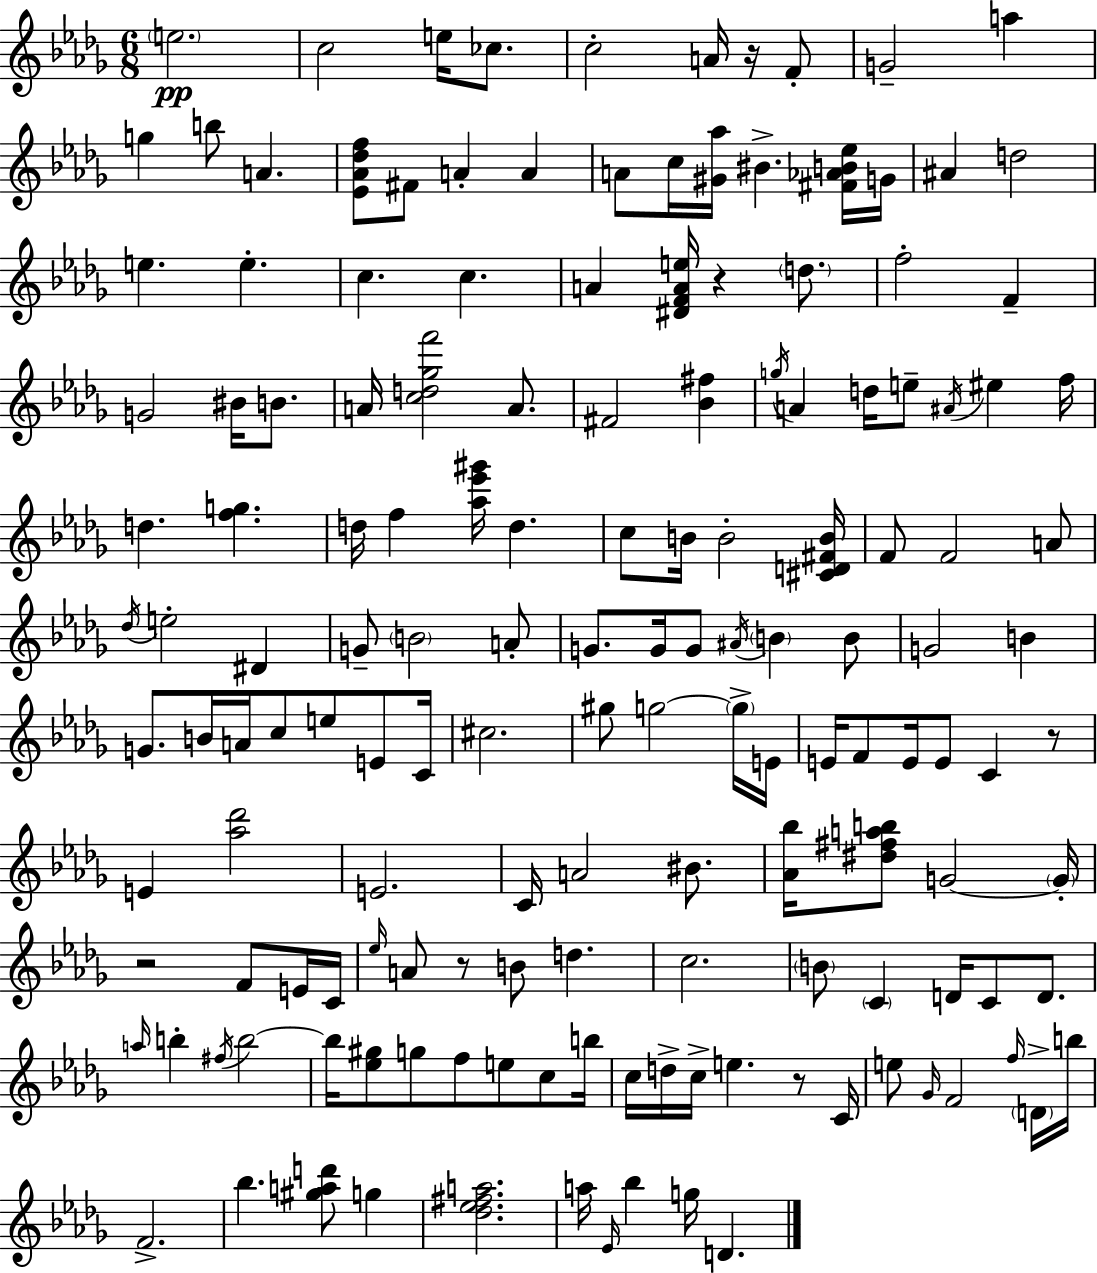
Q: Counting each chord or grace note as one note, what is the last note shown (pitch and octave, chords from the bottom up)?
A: D4